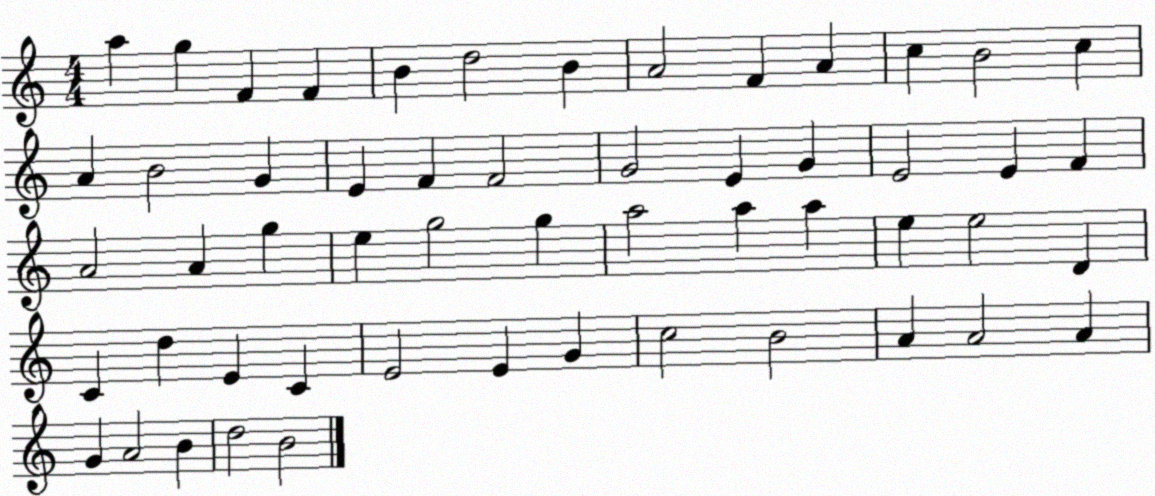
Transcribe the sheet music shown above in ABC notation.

X:1
T:
M:4/4
L:1/8
K:C
a2 g2 F2 F2 | B2 d4 B2 | A4 F2 A2 | c2 B4 c2 |
A2 B4 G2 | E2 F2 F4 | G4 E2 G2 | E4 E2 F2 |
A4 A2 g2 | e2 g4 g2 | a4 a2 a2 | e2 e4 D2 |
C2 d2 E2 C2 | E4 E2 G2 | c4 B4 | A2 A4 A2 |
G2 A4 B2 | d4 B4 |]